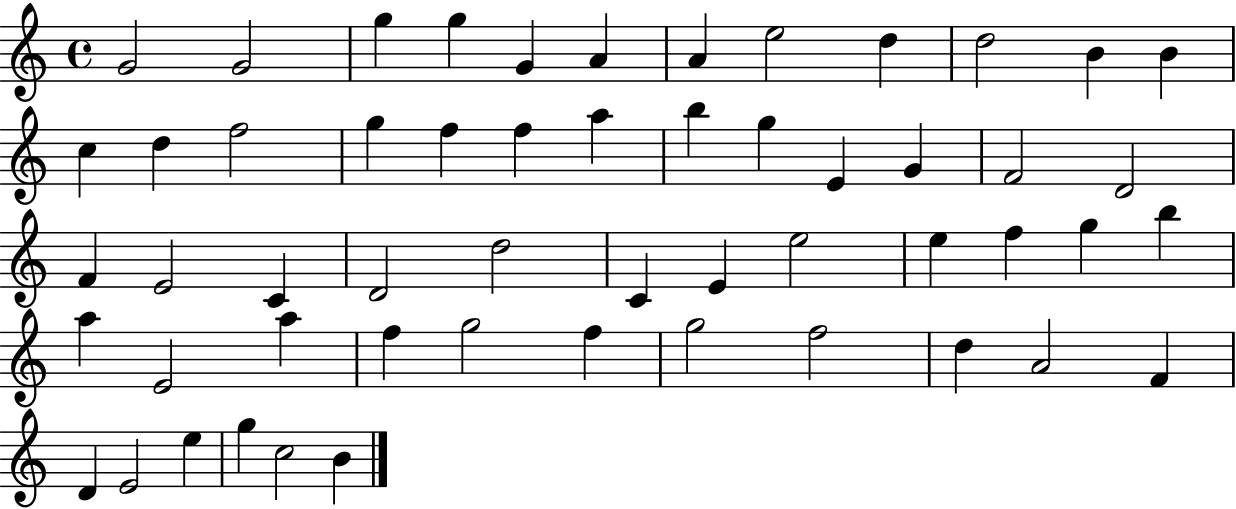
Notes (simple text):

G4/h G4/h G5/q G5/q G4/q A4/q A4/q E5/h D5/q D5/h B4/q B4/q C5/q D5/q F5/h G5/q F5/q F5/q A5/q B5/q G5/q E4/q G4/q F4/h D4/h F4/q E4/h C4/q D4/h D5/h C4/q E4/q E5/h E5/q F5/q G5/q B5/q A5/q E4/h A5/q F5/q G5/h F5/q G5/h F5/h D5/q A4/h F4/q D4/q E4/h E5/q G5/q C5/h B4/q